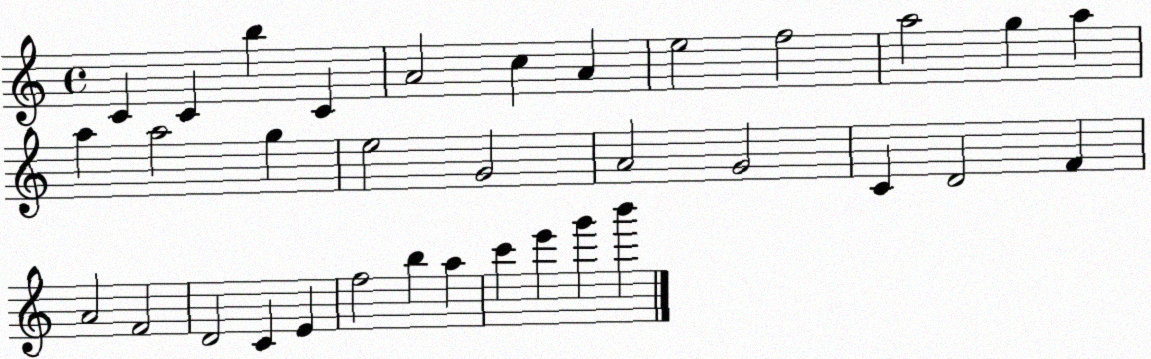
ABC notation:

X:1
T:
M:C
L:1/8
K:C
C2 C2 b2 C2 | A4 c2 A2 | e4 f4 | a4 g2 a2 |
a2 a4 g2 | e4 G4 | A4 G4 | C2 D4 F2 |
A4 F4 | D4 C2 E2 | f4 b2 a2 | c'2 e'2 g'2 b'2 |]